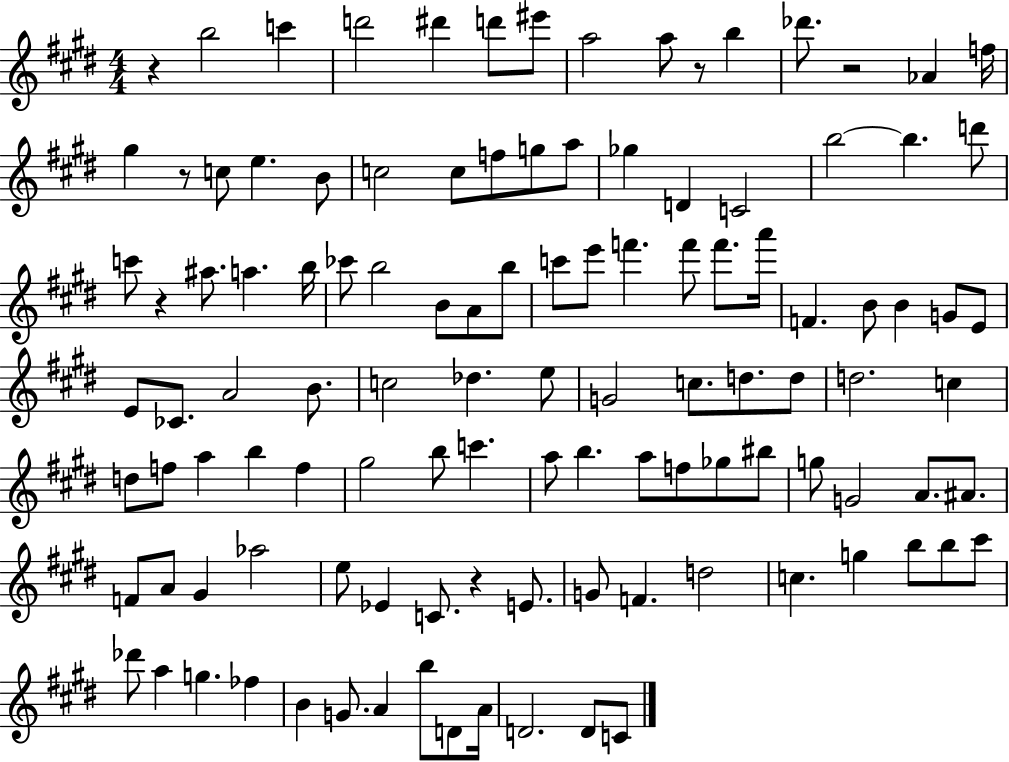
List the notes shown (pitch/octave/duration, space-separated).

R/q B5/h C6/q D6/h D#6/q D6/e E#6/e A5/h A5/e R/e B5/q Db6/e. R/h Ab4/q F5/s G#5/q R/e C5/e E5/q. B4/e C5/h C5/e F5/e G5/e A5/e Gb5/q D4/q C4/h B5/h B5/q. D6/e C6/e R/q A#5/e. A5/q. B5/s Cb6/e B5/h B4/e A4/e B5/e C6/e E6/e F6/q. F6/e F6/e. A6/s F4/q. B4/e B4/q G4/e E4/e E4/e Cb4/e. A4/h B4/e. C5/h Db5/q. E5/e G4/h C5/e. D5/e. D5/e D5/h. C5/q D5/e F5/e A5/q B5/q F5/q G#5/h B5/e C6/q. A5/e B5/q. A5/e F5/e Gb5/e B#5/e G5/e G4/h A4/e. A#4/e. F4/e A4/e G#4/q Ab5/h E5/e Eb4/q C4/e. R/q E4/e. G4/e F4/q. D5/h C5/q. G5/q B5/e B5/e C#6/e Db6/e A5/q G5/q. Fb5/q B4/q G4/e. A4/q B5/e D4/e A4/s D4/h. D4/e C4/e